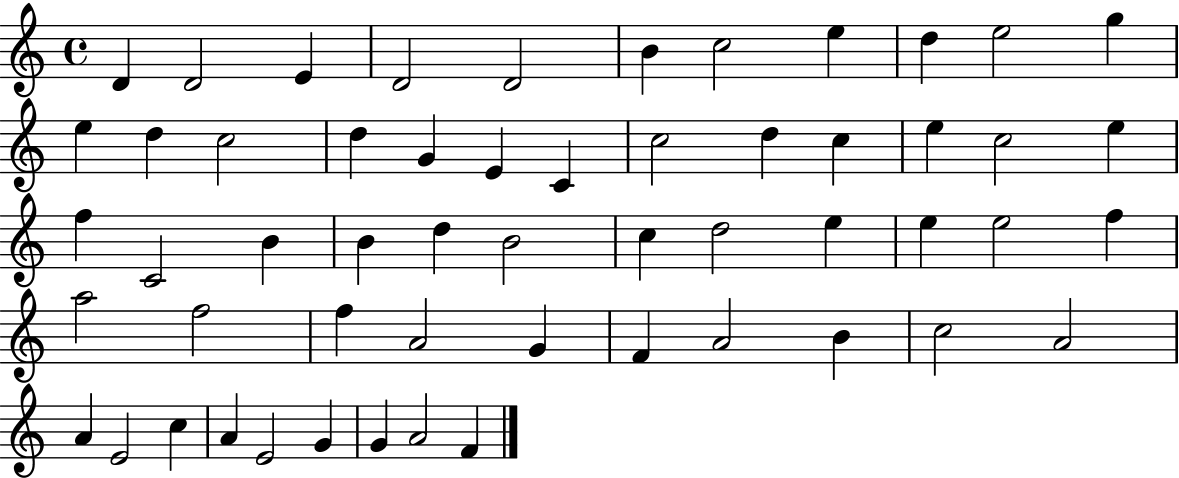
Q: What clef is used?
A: treble